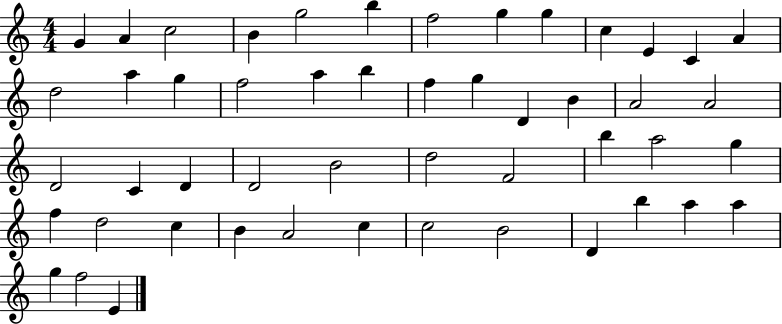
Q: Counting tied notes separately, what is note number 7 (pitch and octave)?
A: F5